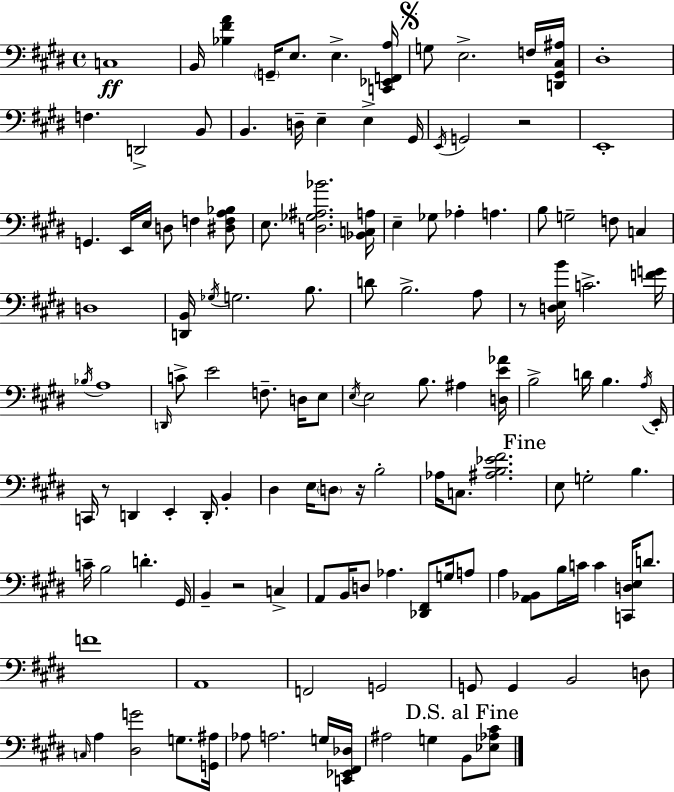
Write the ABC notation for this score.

X:1
T:
M:C
L:1/8
K:E clef=bass
!ff!=C,8 | B,,/2 [_B,FA]2 !tenuto!=G,,/2 E,3/2 !accent!E,3 [=C,,_E,,=F,,A,]/2 !segno!| =G, !accent!E,6 =F,/2 [=D,,^G,,C,^A,]/2 | .D,8 |
=F,3 !accent!=D,,4 B,, | B,,3 !tenuto!=D,/2 !tenuto!E,2 !accent!E,2 G,,/2 | {/E,,/2} =G,,4 z4 | .E,,8 |
=G,,3 E,,/2 E,/2 =D, =F,2 [^D,=F,A,_B,] | E,3/2 [=D,_G,^A,_B]6 [_B,,=C,=A,]/2 | !tenuto!E,2 _G, ._A,2 =A,3 | B, !tenuto!=G,4 =F, =C,2 |
=D,8 | [=D,,B,,]/2 {/_G,/2} =G,6 B,3/2 | =D !accent!B,6 A, | z [=D,E,B]/2 !accent!=C6 [=F=G]/2 |
{/_B,/2} A,8 | {=D,,/2} !accent!=C E4 !tenuto!=F,3/2 =D,/2 E, | {/E,/2} E,4 B,3/2 ^A,2 [=D,E_A]/2 | !accent!B,4 =D/2 B,3 {/A,/2} .E,,/2 |
=C,,/2 z =D,,2 .E,,2 .=D,,/2 .B,,2 | D,2 E,/2 =D, z/2 .B,4 | _A,/2 =C,3/2 [^A,B,_EF]6 "^Fine"| E, .=G,4 B,3 |
!tenuto!=C/2 B,4 .=D3 G,,/2 | !tenuto!B,,2 z4 !accent!=C,2 | A,, B,,/2 =D, _A,3 [_D,,F,,] =G,/2 =A, | A,2 [A,,_B,,] =B,/2 =C/2 =C2 [=C,,=D,E,]/2 =D3/2 |
=F8 | A,,8 | =F,,4 =G,,4 | =G,, =G,,2 B,,4 =D, |
{=C,/2} A,2 [D,=G]4 =G,3/2 [=G,,^A,]/2 | _A, =A,6 =G,/2 [=C,,_E,,F,,_D,]/2 | ^A,4 =G,2 B,, [_E,_A,C] "^D.S. al Fine"|]